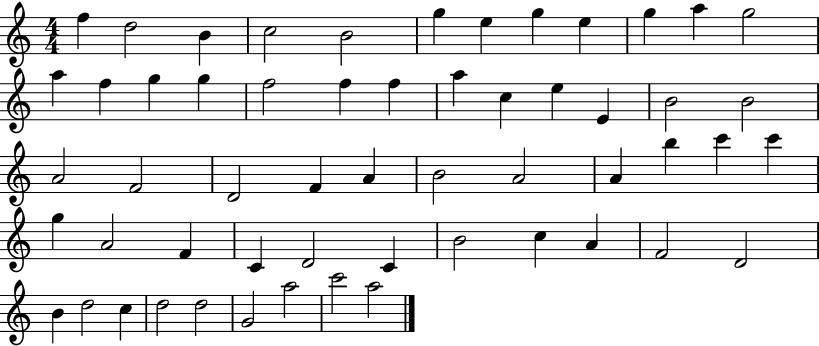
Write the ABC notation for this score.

X:1
T:
M:4/4
L:1/8
K:C
f2 d4 B2 | c4 B4 | g2 e2 g2 e2 | g2 a2 g4 |
a2 f2 g2 g2 | f4 f2 f2 | a2 c2 e2 E2 | B4 B4 |
A4 F4 | D4 F2 A2 | B4 A4 | A2 b2 c'2 c'2 |
g2 A4 F2 | C2 D4 C2 | B4 c2 A2 | F4 D4 |
B2 d4 c2 | d4 d4 | G4 a4 | c'4 a4 |]